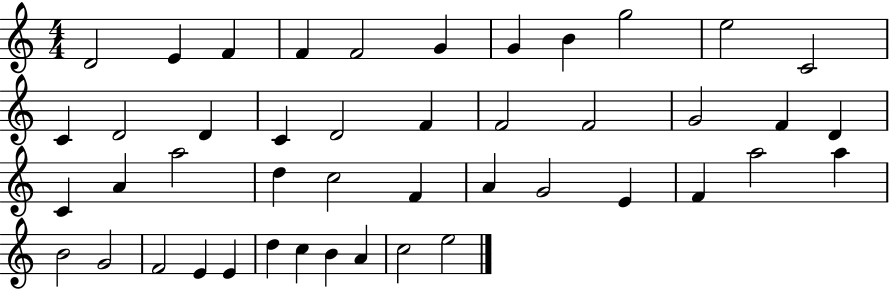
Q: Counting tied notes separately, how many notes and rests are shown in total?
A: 45